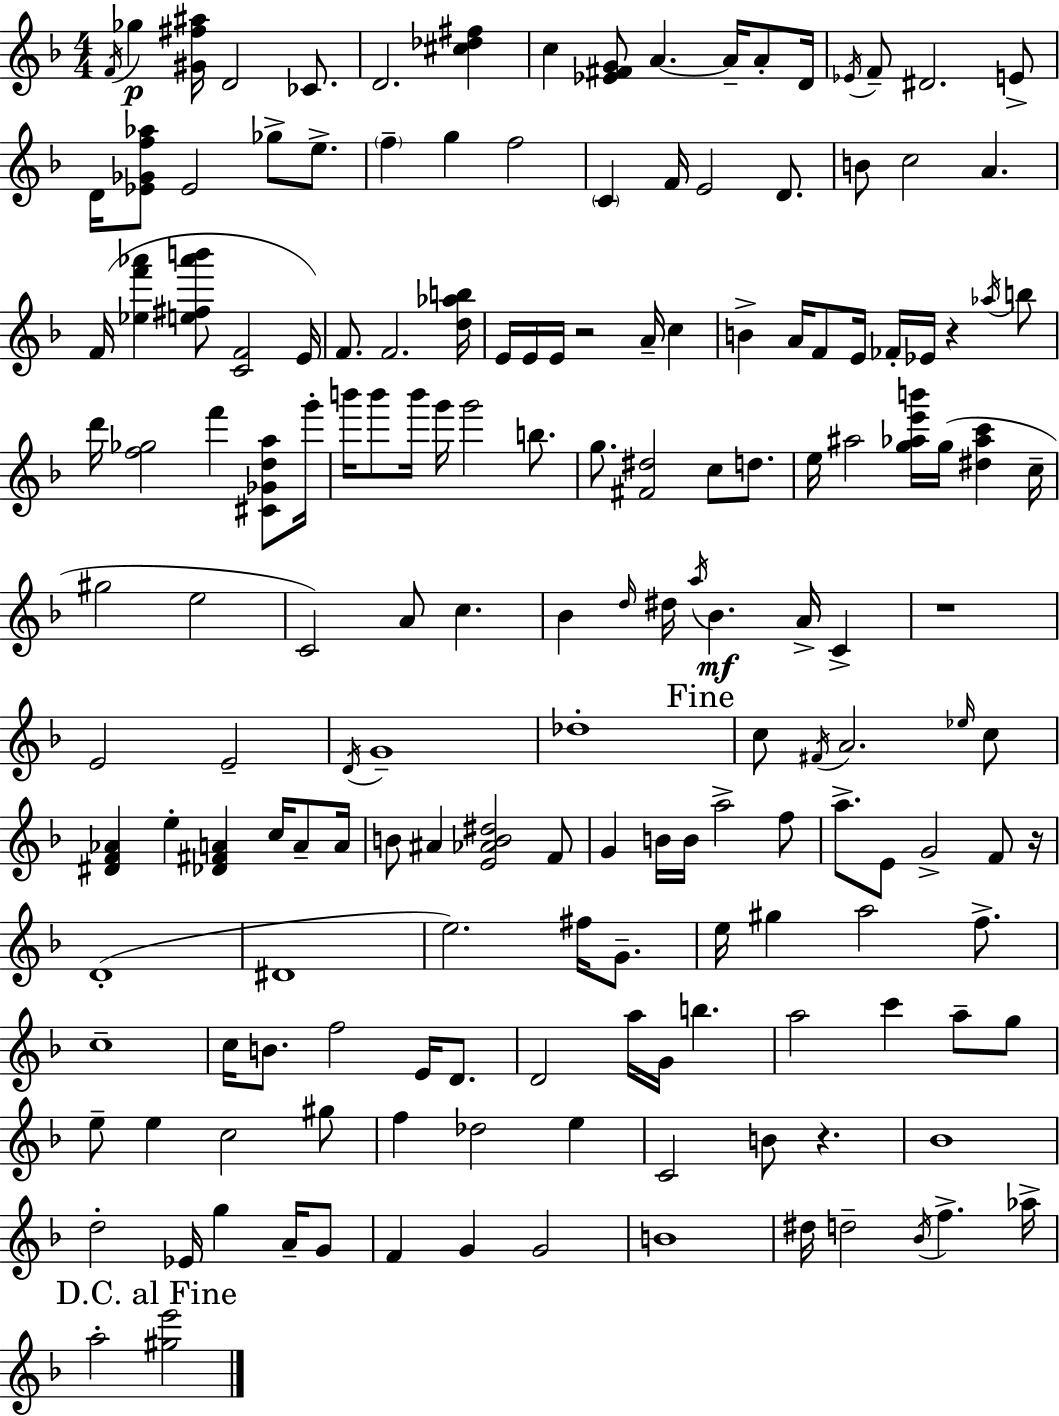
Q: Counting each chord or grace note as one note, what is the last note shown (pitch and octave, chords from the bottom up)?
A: [G#5,E6]